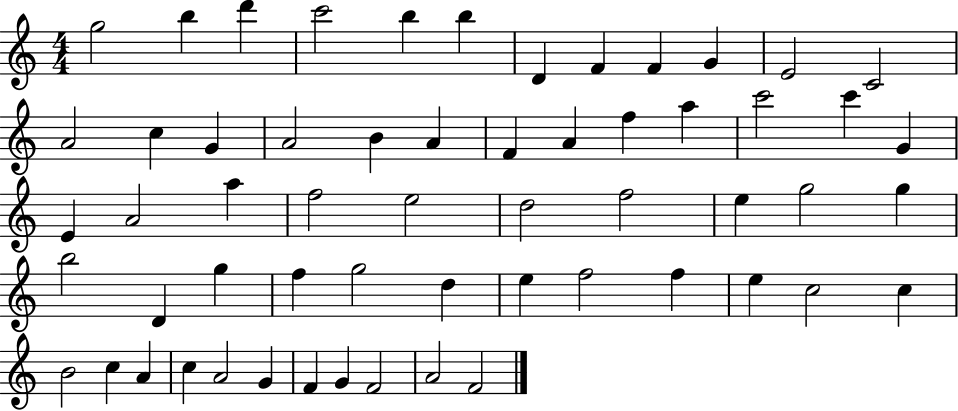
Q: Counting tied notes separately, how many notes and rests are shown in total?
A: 58